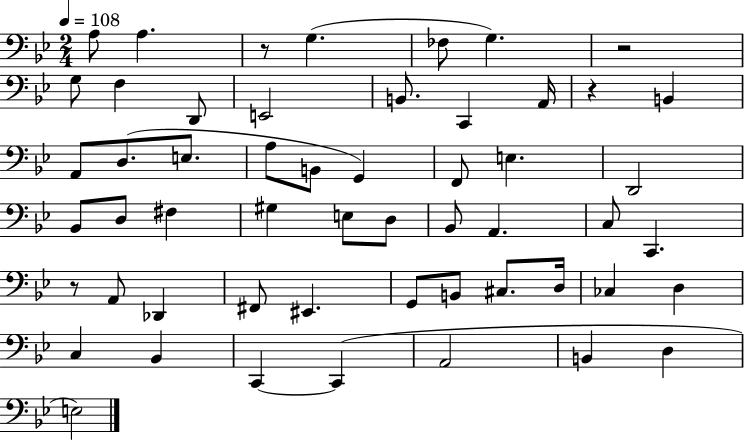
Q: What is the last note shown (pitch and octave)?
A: E3